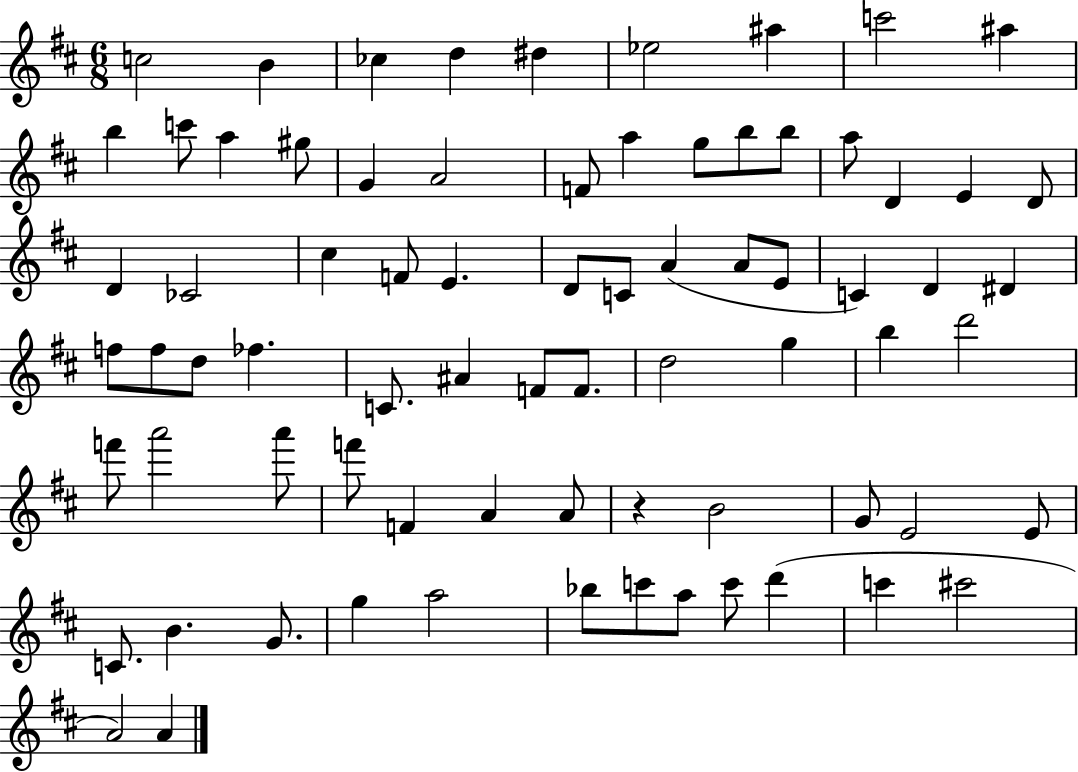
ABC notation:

X:1
T:
M:6/8
L:1/8
K:D
=c4 B2 | _c2 d2 ^d2 | _e4 ^a2 | =c'4 ^a2 |
b2 =c' a2 ^g | G2 A4 | =F a2 g b b | a D2 E2 D |
D2 _C4 | c2 =F E3 | D =C (A2 A E | =C2) D2 ^D2 |
=f =f d _f3 | =C3/2 ^A2 =F =F3/2 | d4 g2 | b2 d'4 |
=f' a'4 a' | =f' =F2 A2 A | z2 B4 | G E4 E |
=C3/2 B3 G3/2 | g2 a4 | _b =c' a =c' (d'2 | =c'2 ^c'4 |
A4) A2 |]